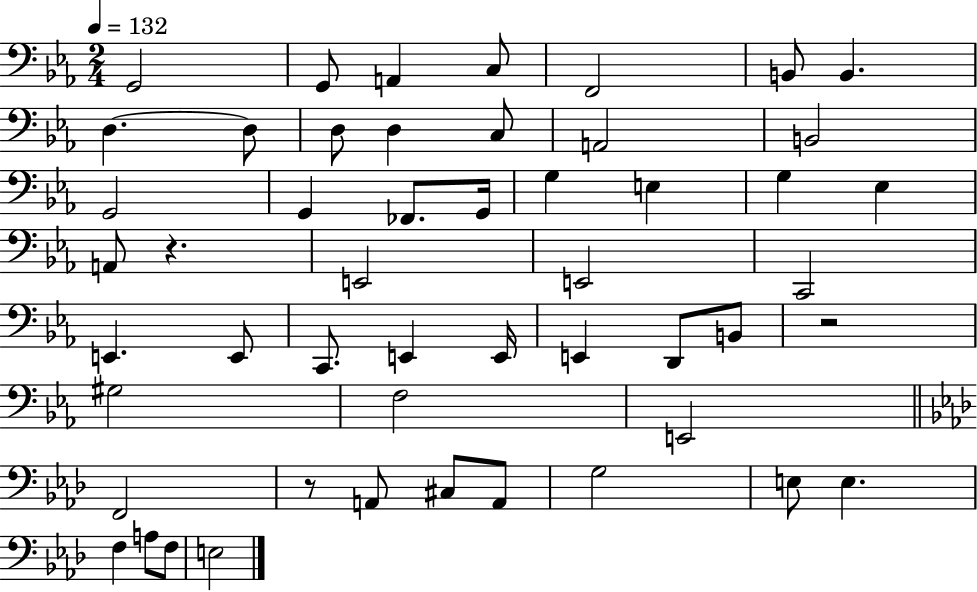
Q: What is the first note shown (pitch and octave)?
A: G2